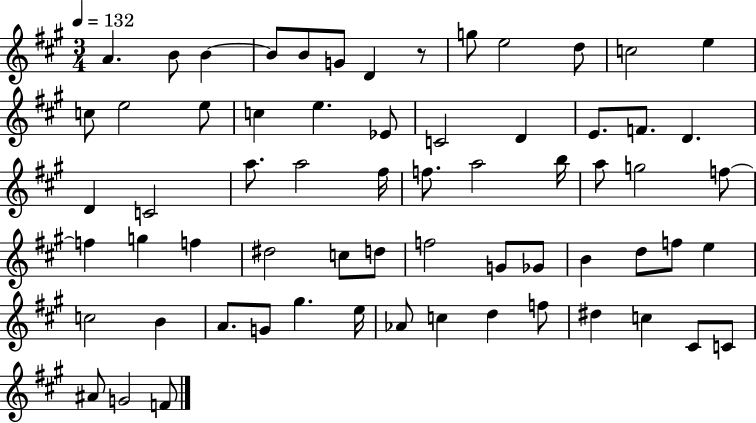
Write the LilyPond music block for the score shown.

{
  \clef treble
  \numericTimeSignature
  \time 3/4
  \key a \major
  \tempo 4 = 132
  a'4. b'8 b'4~ | b'8 b'8 g'8 d'4 r8 | g''8 e''2 d''8 | c''2 e''4 | \break c''8 e''2 e''8 | c''4 e''4. ees'8 | c'2 d'4 | e'8. f'8. d'4. | \break d'4 c'2 | a''8. a''2 fis''16 | f''8. a''2 b''16 | a''8 g''2 f''8~ | \break f''4 g''4 f''4 | dis''2 c''8 d''8 | f''2 g'8 ges'8 | b'4 d''8 f''8 e''4 | \break c''2 b'4 | a'8. g'8 gis''4. e''16 | aes'8 c''4 d''4 f''8 | dis''4 c''4 cis'8 c'8 | \break ais'8 g'2 f'8 | \bar "|."
}